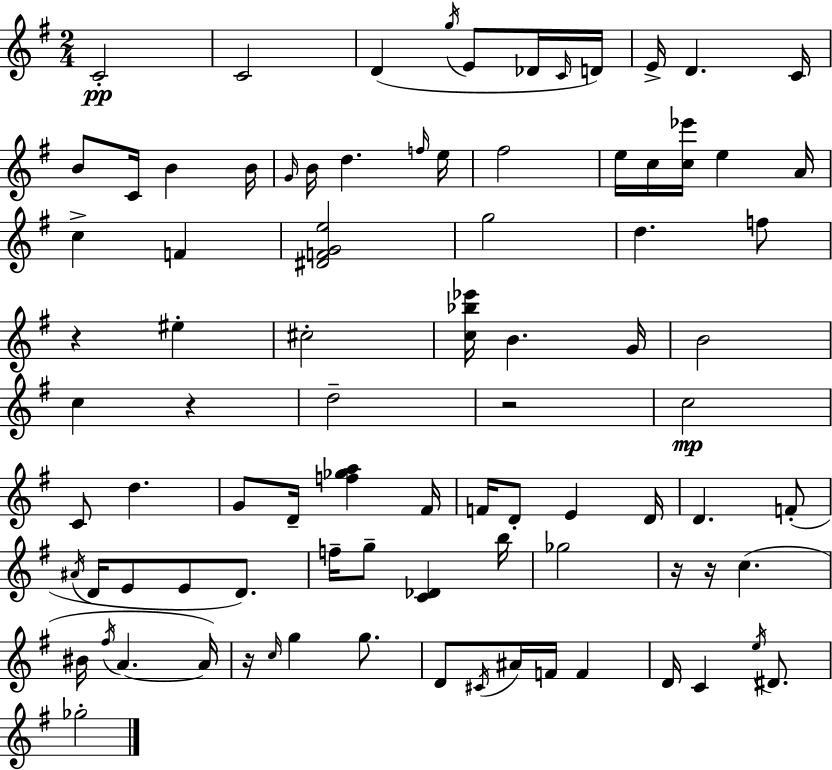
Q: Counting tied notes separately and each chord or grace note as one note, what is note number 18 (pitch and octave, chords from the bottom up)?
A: D5